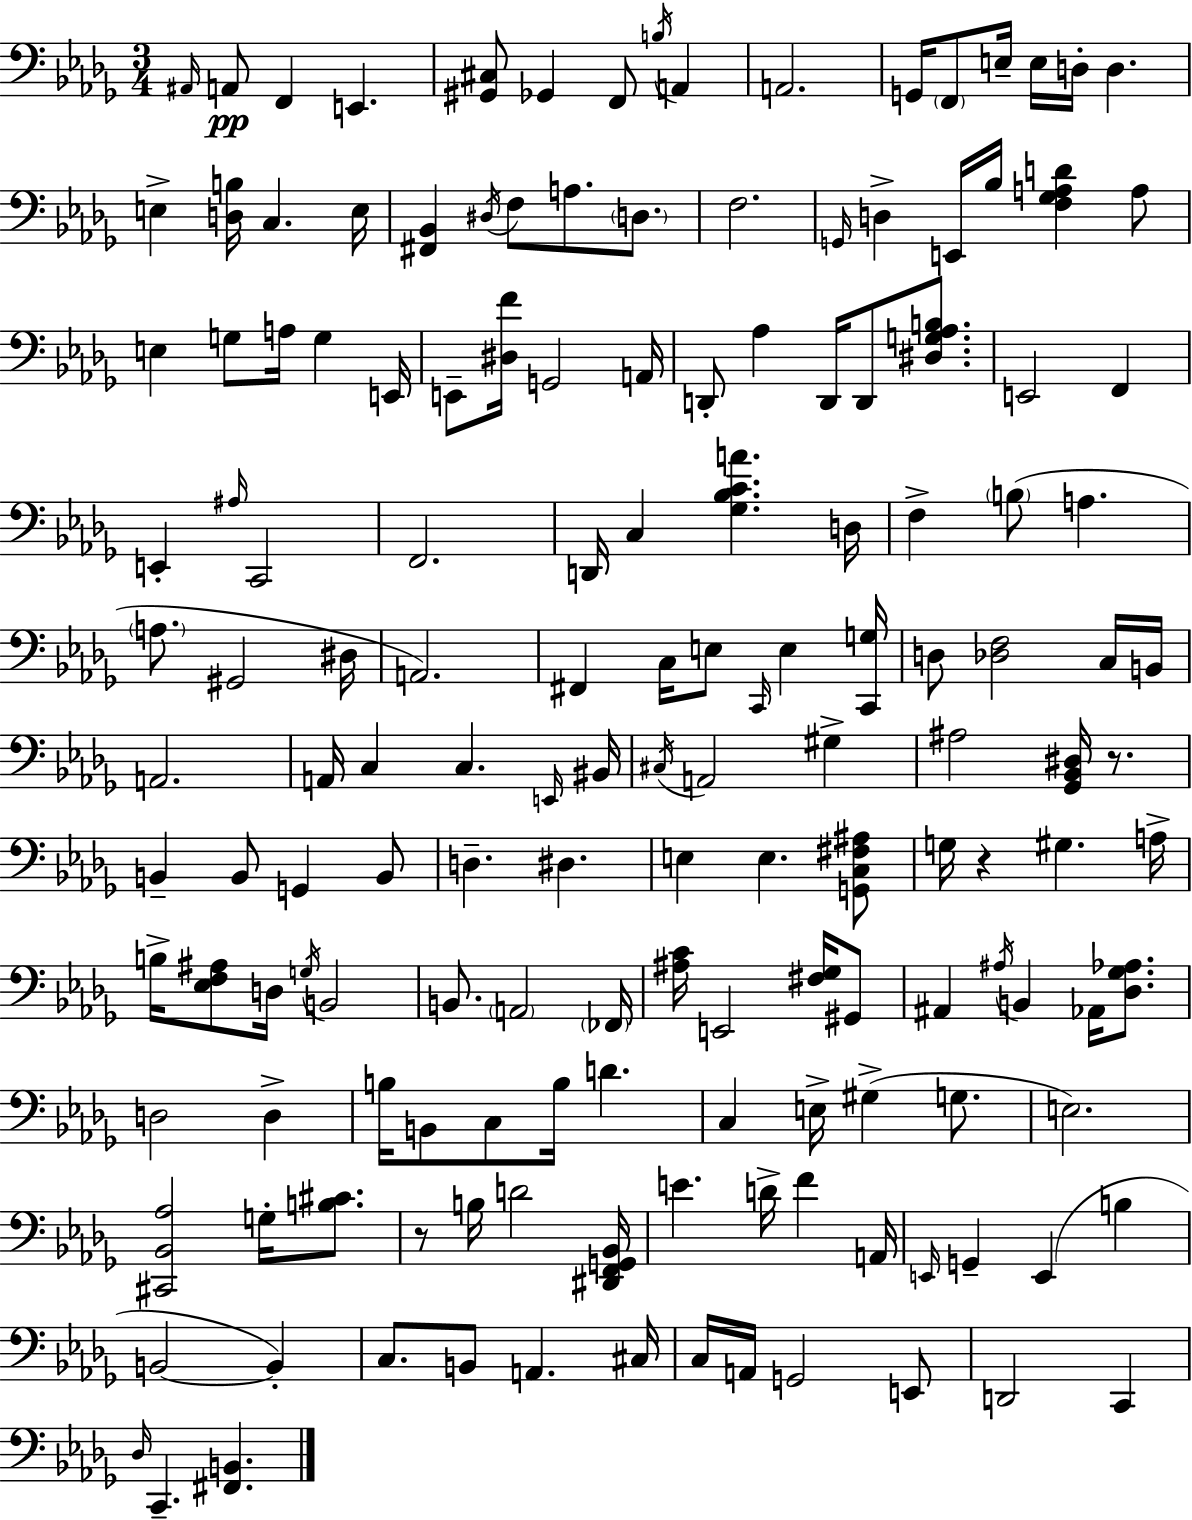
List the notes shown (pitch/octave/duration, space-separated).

{A#2/s} A2/e F2/q E2/q. [G#2,C#3]/e Gb2/q F2/e {B3/s} A2/q A2/h. G2/s F2/e E3/s E3/s D3/s D3/q. E3/q [D3,B3]/s C3/q. E3/s [F#2,Bb2]/q {D#3/s} F3/e A3/e. D3/e. F3/h. {G2/s} D3/q E2/s Bb3/s [F3,Gb3,A3,D4]/q A3/e E3/q G3/e A3/s G3/q E2/s E2/e [D#3,F4]/s G2/h A2/s D2/e Ab3/q D2/s D2/e [D#3,G3,Ab3,B3]/e. E2/h F2/q E2/q {A#3/s} C2/h F2/h. D2/s C3/q [Gb3,Bb3,C4,A4]/q. D3/s F3/q B3/e A3/q. A3/e. G#2/h D#3/s A2/h. F#2/q C3/s E3/e {C2/s} E3/q [C2,G3]/s D3/e [Db3,F3]/h C3/s B2/s A2/h. A2/s C3/q C3/q. {E2/s} B#2/s {C#3/s} A2/h G#3/q A#3/h [Gb2,Bb2,D#3]/s R/e. B2/q B2/e G2/q B2/e D3/q. D#3/q. E3/q E3/q. [G2,C3,F#3,A#3]/e G3/s R/q G#3/q. A3/s B3/s [Eb3,F3,A#3]/e D3/s {G3/s} B2/h B2/e. A2/h Fb2/s [A#3,C4]/s E2/h [F#3,Gb3]/s G#2/e A#2/q {A#3/s} B2/q Ab2/s [Db3,Gb3,Ab3]/e. D3/h D3/q B3/s B2/e C3/e B3/s D4/q. C3/q E3/s G#3/q G3/e. E3/h. [C#2,Bb2,Ab3]/h G3/s [B3,C#4]/e. R/e B3/s D4/h [D#2,F2,G2,Bb2]/s E4/q. D4/s F4/q A2/s {E2/s} G2/q E2/q B3/q B2/h B2/q C3/e. B2/e A2/q. C#3/s C3/s A2/s G2/h E2/e D2/h C2/q {Db3/s} C2/q. [F#2,B2]/q.